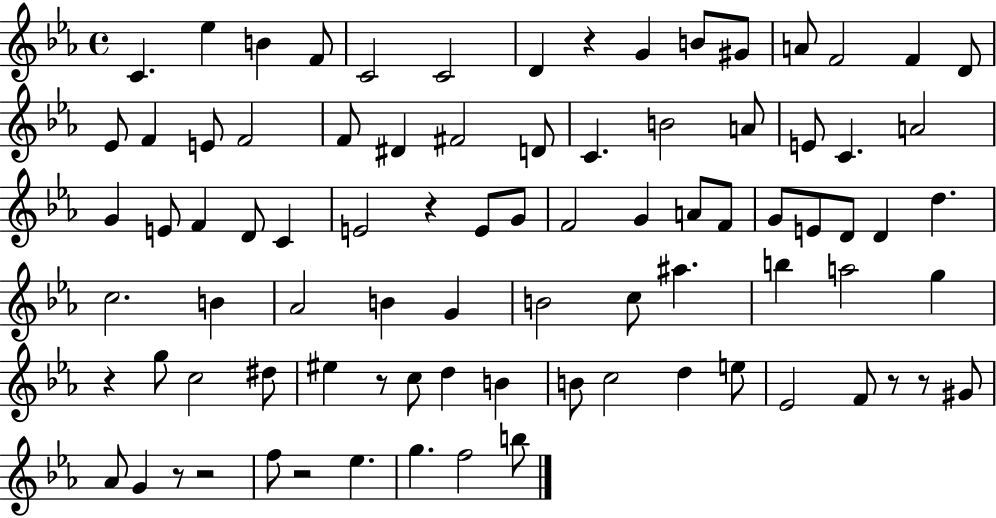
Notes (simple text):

C4/q. Eb5/q B4/q F4/e C4/h C4/h D4/q R/q G4/q B4/e G#4/e A4/e F4/h F4/q D4/e Eb4/e F4/q E4/e F4/h F4/e D#4/q F#4/h D4/e C4/q. B4/h A4/e E4/e C4/q. A4/h G4/q E4/e F4/q D4/e C4/q E4/h R/q E4/e G4/e F4/h G4/q A4/e F4/e G4/e E4/e D4/e D4/q D5/q. C5/h. B4/q Ab4/h B4/q G4/q B4/h C5/e A#5/q. B5/q A5/h G5/q R/q G5/e C5/h D#5/e E#5/q R/e C5/e D5/q B4/q B4/e C5/h D5/q E5/e Eb4/h F4/e R/e R/e G#4/e Ab4/e G4/q R/e R/h F5/e R/h Eb5/q. G5/q. F5/h B5/e